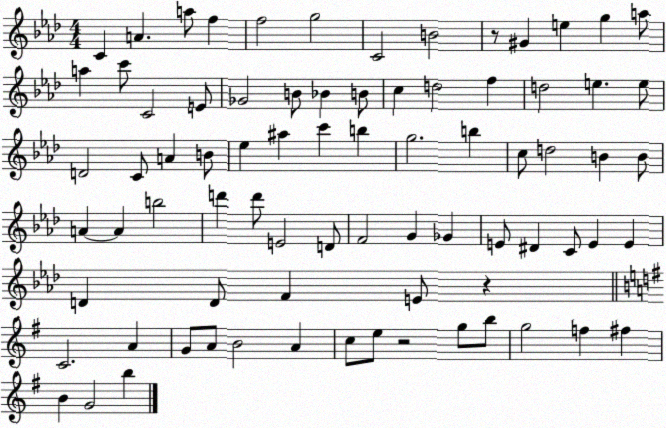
X:1
T:
M:4/4
L:1/8
K:Ab
C2 =A3 =a f2 | f4 g4 | C4 =B4 | z ^G2 =e2 =g2 =a |
=a2 c' C4 =E | _G4 =B _B2 =B | c2 =d4 f2 | =d4 =e3 =e |
=D4 C =A2 =B | e2 ^a2 c'2 =b2 | g6 =b2 | c =d4 =B2 =B |
=A2- =A2 =b4 | =d'2 =d' =E4 =D | F4 G2 _G2 | =E ^D2 C =E2 =E2 |
=D2 =D F2 =E z2 ||
K:G
C6 A2 | G A B4 A2 | c e z4 g b | g4 =f2 ^f2 |
B2 G4 b2 |]